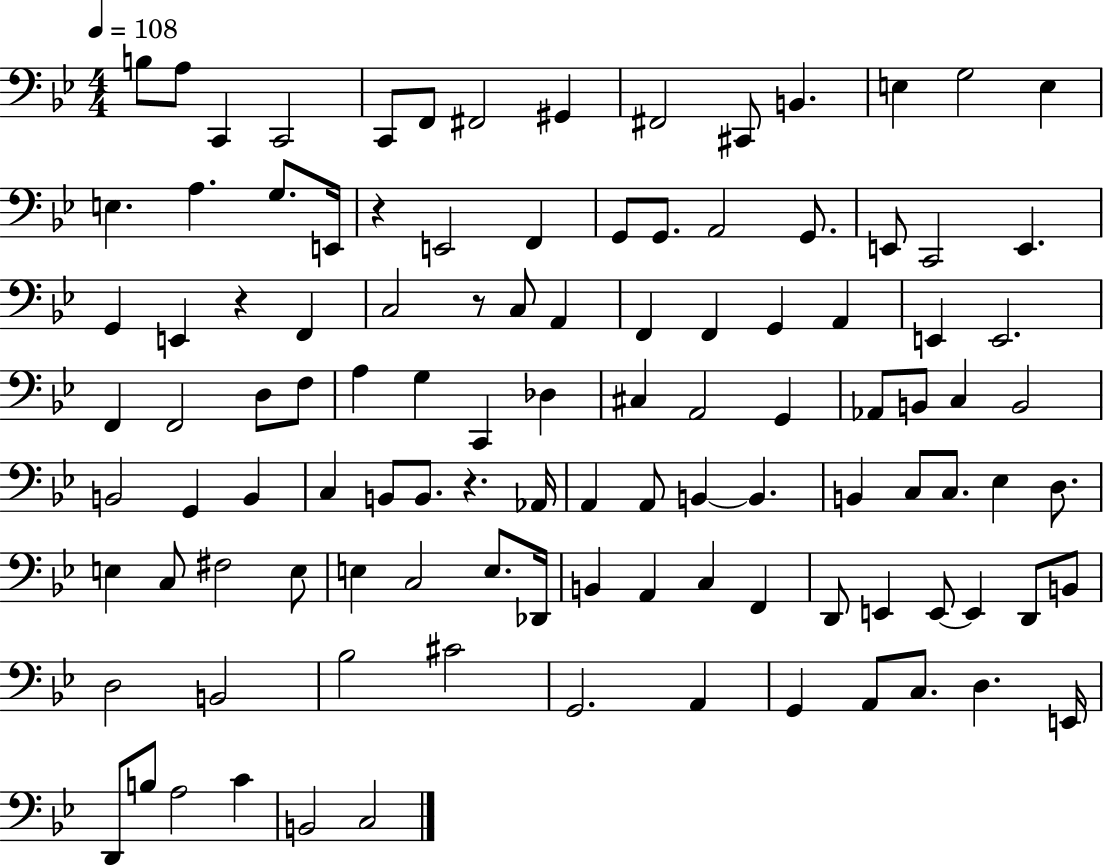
X:1
T:
M:4/4
L:1/8
Q:1/4=108
K:Bb clef=bass
=B, A, C,,2 C,,4 | C,, F,, ^F,,4 ^G,,2 | ^F,,4 ^C,, =B,,3 | =E,2 G,4 =E,2 |
=E,3 A,3 G,3/2 =E,,/2 | z2 =E,,4 F,,2 | G,, G,,3/2 A,,4 G,,3/2 | =E,, C,,4 =E,,3 |
G,,2 =E,,2 z2 F,,2 | C,4 z C, A,,2 | F,,2 F,,2 G,,2 A,,2 | =E,,2 =E,,6 |
F,,2 F,,4 D, F, | A,2 G,2 C,,2 _D,2 | ^C,2 A,,4 G,,2 | _A,, =B,, C,2 =B,,4 |
=B,,4 G,,2 =B,,2 | C,2 =B,, =B,,3/2 z3 _A,,/2 | A,,2 A,, =B,,2- =B,,3 | =B,,2 C, C,3/2 E,2 D,3/2 |
=E,2 C, ^F,4 =E, | =E,2 C,4 =E,3/2 _D,,/2 | =B,,2 A,,2 C,2 F,,2 | D,, =E,,2 =E,,- =E,,2 D,, =B,, |
D,4 =B,,4 | B,4 ^C4 | G,,6 A,,2 | G,,2 A,, C,3/2 D,3 =E,,/2 |
D,, =B, A,4 C2 | =B,,4 C,4 |]